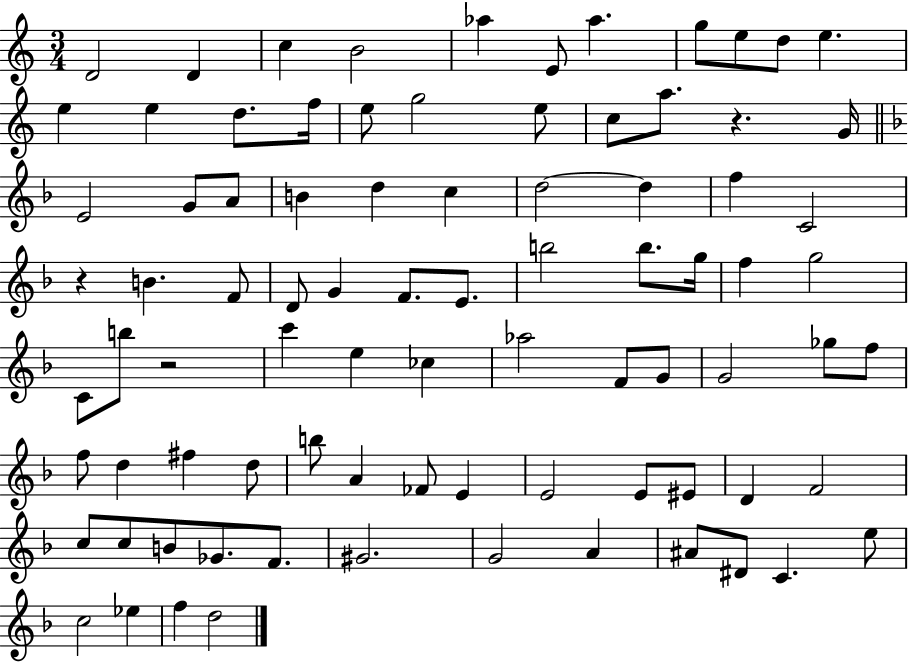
X:1
T:
M:3/4
L:1/8
K:C
D4 D2 | c2 B4 | _a2 E _a3 | g e d e3 |
e2 e2 d3/2 f/2 | e g4 e | c a3/2 z3 G/2 ||
K:Dm
E4 G A | =B2 d2 c2 | d4- d2 | f2 C4 |
z2 =B3 F | D G2 F3/2 E3/2 | =b4 =b3/2 g/2 | f2 g4 |
C =b z4 | c'2 e2 _c2 | _a4 F G | G4 _g f |
f d2 ^f2 d | =b A2 _F E2 | E4 E ^E | D2 F4 |
c c =B _G3/2 F3/2 | ^G6 | G4 A2 | ^A ^D C3 e |
c4 _e2 | f2 d4 |]